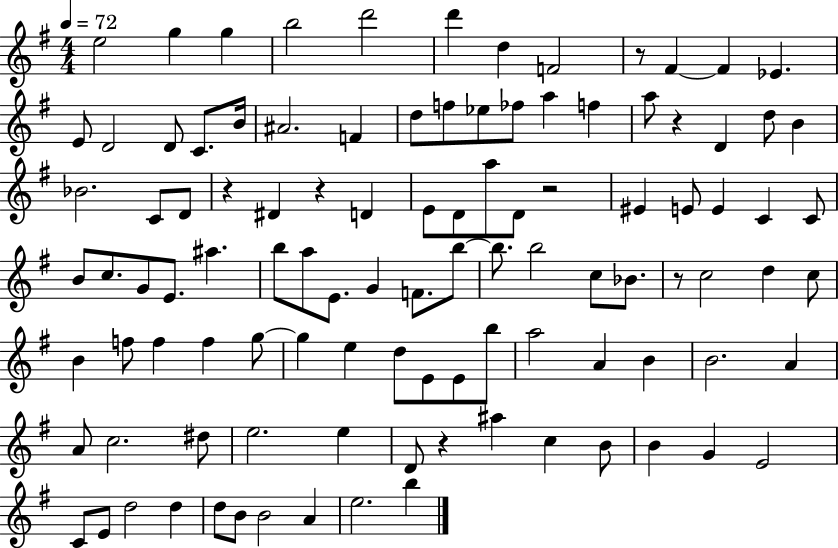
{
  \clef treble
  \numericTimeSignature
  \time 4/4
  \key g \major
  \tempo 4 = 72
  e''2 g''4 g''4 | b''2 d'''2 | d'''4 d''4 f'2 | r8 fis'4~ fis'4 ees'4. | \break e'8 d'2 d'8 c'8. b'16 | ais'2. f'4 | d''8 f''8 ees''8 fes''8 a''4 f''4 | a''8 r4 d'4 d''8 b'4 | \break bes'2. c'8 d'8 | r4 dis'4 r4 d'4 | e'8 d'8 a''8 d'8 r2 | eis'4 e'8 e'4 c'4 c'8 | \break b'8 c''8. g'8 e'8. ais''4. | b''8 a''8 e'8. g'4 f'8. b''8~ | b''8. b''2 c''8 bes'8. | r8 c''2 d''4 c''8 | \break b'4 f''8 f''4 f''4 g''8~ | g''4 e''4 d''8 e'8 e'8 b''8 | a''2 a'4 b'4 | b'2. a'4 | \break a'8 c''2. dis''8 | e''2. e''4 | d'8 r4 ais''4 c''4 b'8 | b'4 g'4 e'2 | \break c'8 e'8 d''2 d''4 | d''8 b'8 b'2 a'4 | e''2. b''4 | \bar "|."
}